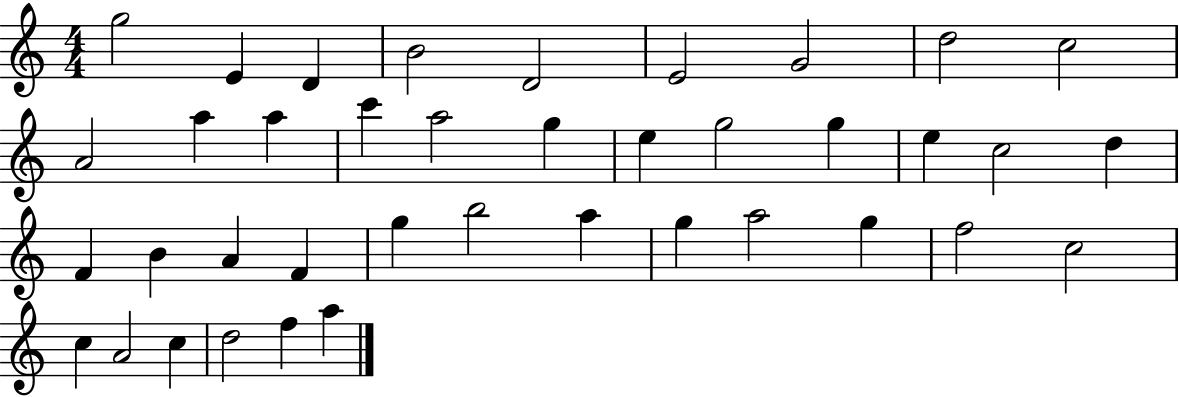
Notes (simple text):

G5/h E4/q D4/q B4/h D4/h E4/h G4/h D5/h C5/h A4/h A5/q A5/q C6/q A5/h G5/q E5/q G5/h G5/q E5/q C5/h D5/q F4/q B4/q A4/q F4/q G5/q B5/h A5/q G5/q A5/h G5/q F5/h C5/h C5/q A4/h C5/q D5/h F5/q A5/q